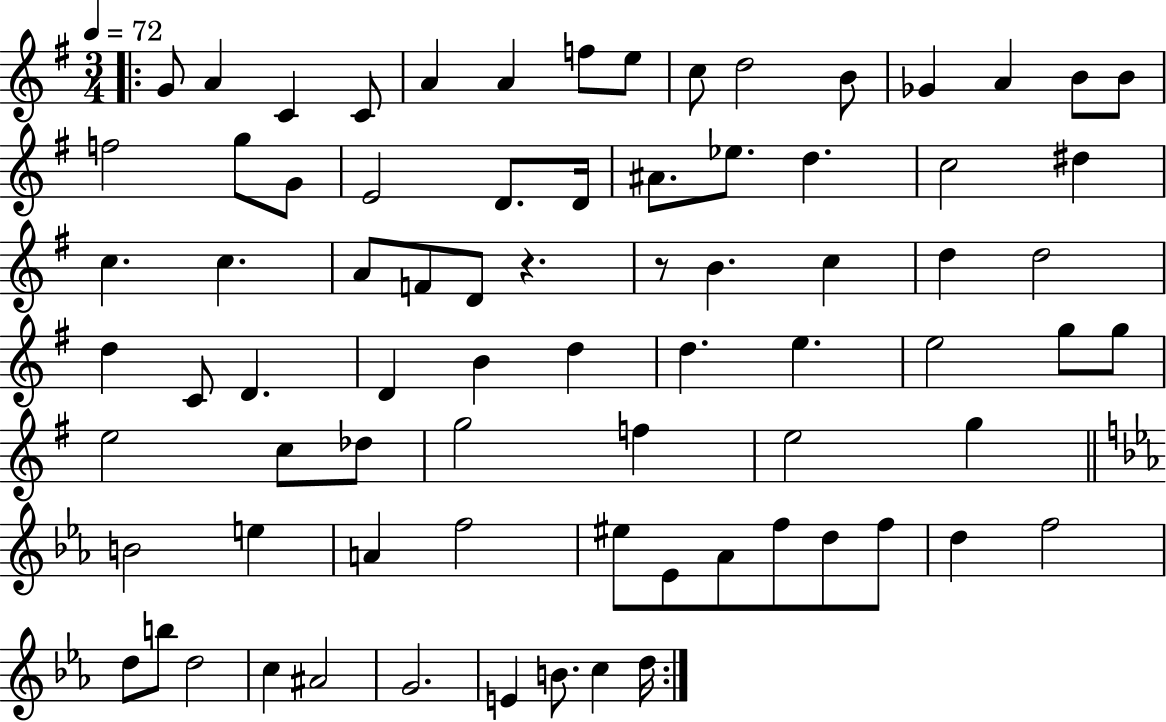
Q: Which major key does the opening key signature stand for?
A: G major